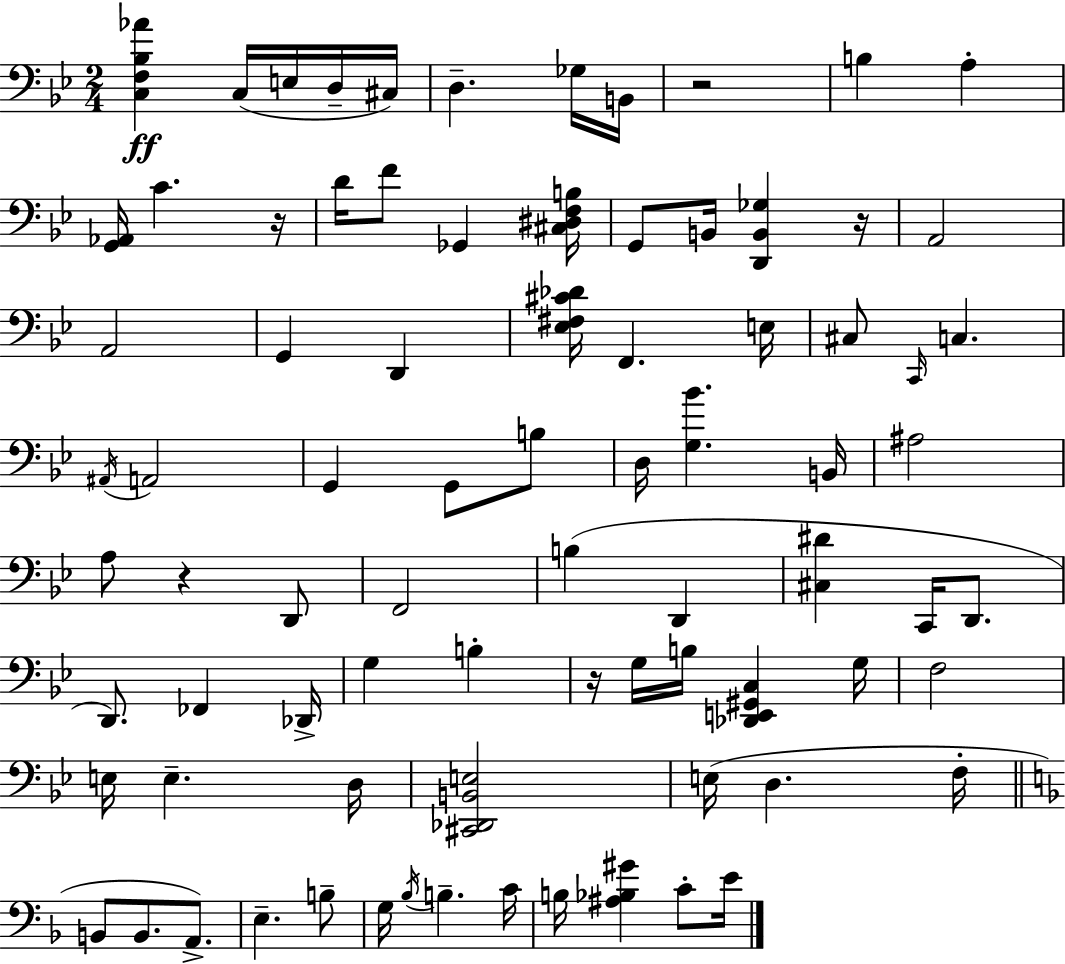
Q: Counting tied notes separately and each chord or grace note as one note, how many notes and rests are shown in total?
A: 81